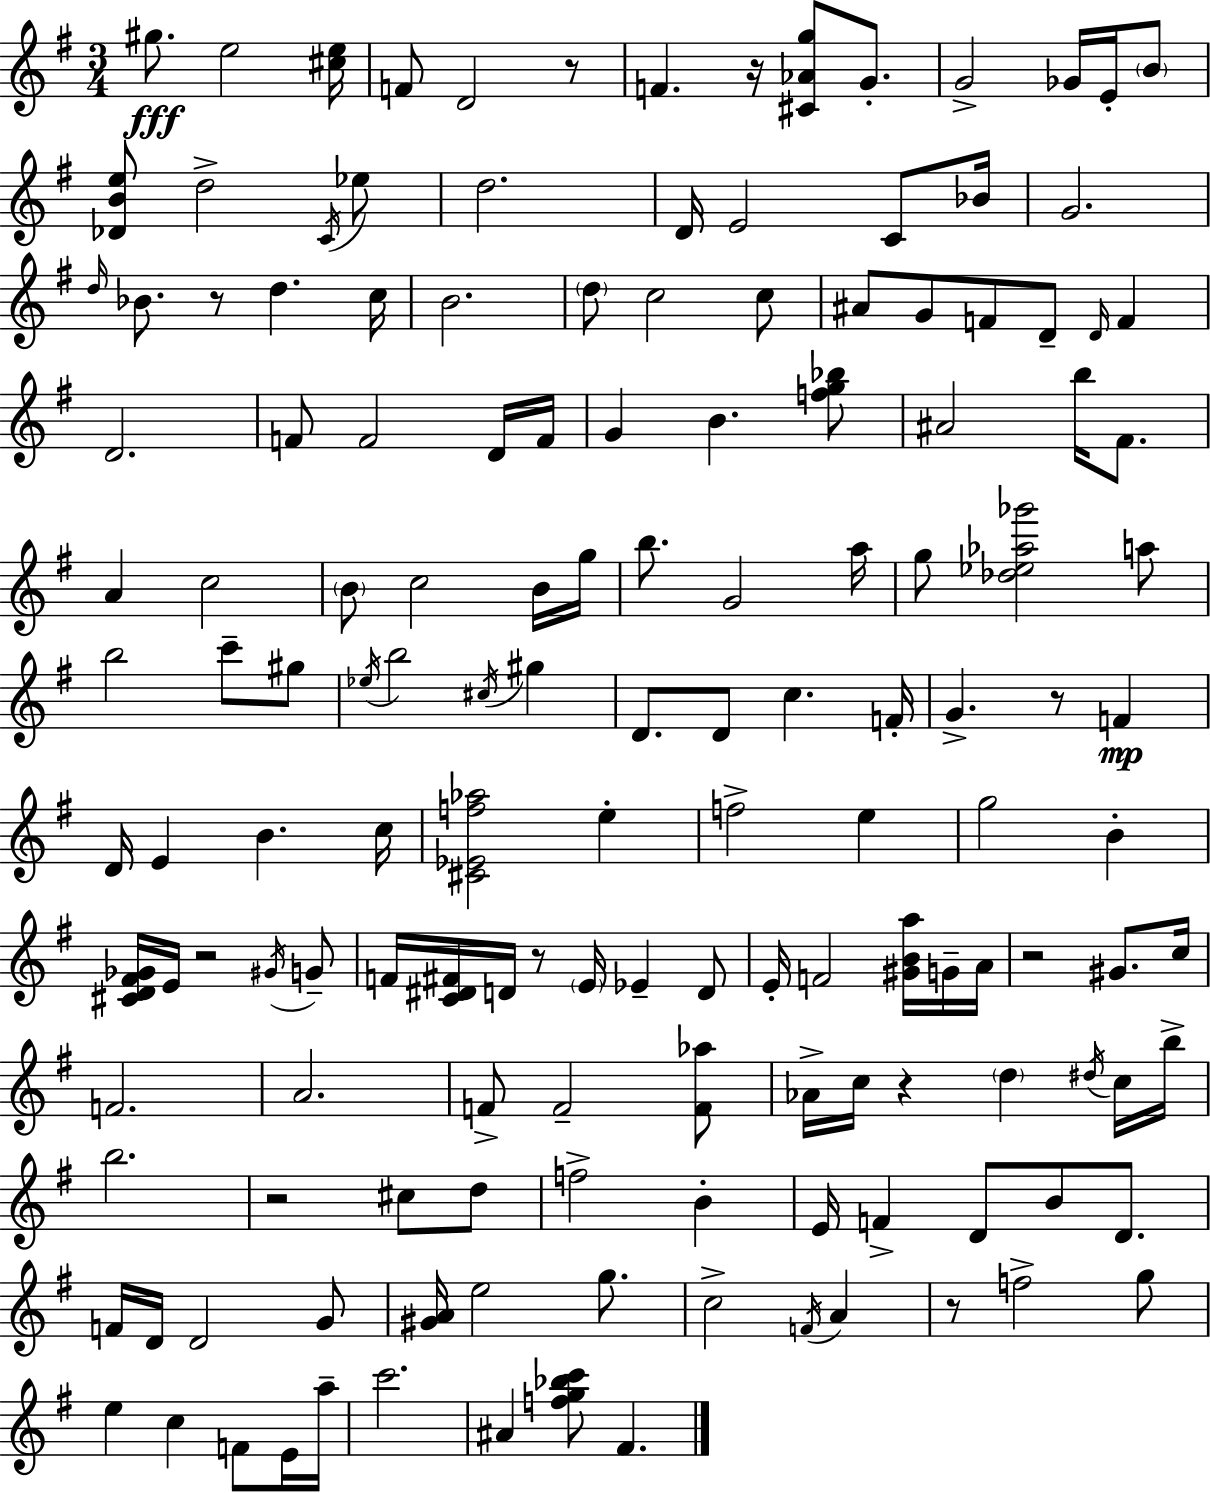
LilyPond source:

{
  \clef treble
  \numericTimeSignature
  \time 3/4
  \key e \minor
  gis''8.\fff e''2 <cis'' e''>16 | f'8 d'2 r8 | f'4. r16 <cis' aes' g''>8 g'8.-. | g'2-> ges'16 e'16-. \parenthesize b'8 | \break <des' b' e''>8 d''2-> \acciaccatura { c'16 } ees''8 | d''2. | d'16 e'2 c'8 bes'16 | g'2. | \break \grace { d''16 } bes'8. r8 d''4. c''16 | b'2. | \parenthesize d''8 c''2 c''8 | ais'8 g'8 f'8 d'8-- \grace { d'16 } f'4 | \break d'2. | f'8 f'2 d'16 f'16 | g'4 b'4. <f'' g'' bes''>8 | ais'2 b''16 fis'8. | \break a'4 c''2 | \parenthesize b'8 c''2 b'16 g''16 | b''8. g'2 a''16 | g''8 <des'' ees'' aes'' ges'''>2 a''8 | \break b''2 c'''8-- gis''8 | \acciaccatura { ees''16 } b''2 \acciaccatura { cis''16 } gis''4 | d'8. d'8 c''4. f'16-. | g'4.-> r8 f'4\mp | \break d'16 e'4 b'4. c''16 | <cis' ees' f'' aes''>2 e''4-. | f''2-> e''4 | g''2 b'4-. | \break <cis' d' fis' ges'>16 e'16 r2 \acciaccatura { gis'16 } g'8-- | f'16 <c' dis' fis'>16 d'16 r8 \parenthesize e'16 ees'4-- d'8 | e'16-. f'2 <gis' b' a''>16 g'16-- a'16 | r2 gis'8. c''16 | \break f'2. | a'2. | f'8-> f'2-- <f' aes''>8 | aes'16-> c''16 r4 \parenthesize d''4 \acciaccatura { dis''16 } c''16 b''16-> | \break b''2. | r2 cis''8 d''8 | f''2-> b'4-. | e'16 f'4-> d'8 b'8 d'8. | \break f'16 d'16 d'2 g'8 | <gis' a'>16 e''2 g''8. | c''2-> \acciaccatura { f'16 } a'4 | r8 f''2-> g''8 | \break e''4 c''4 f'8 e'16 a''16-- | c'''2. | ais'4 <f'' g'' bes'' c'''>8 fis'4. | \bar "|."
}